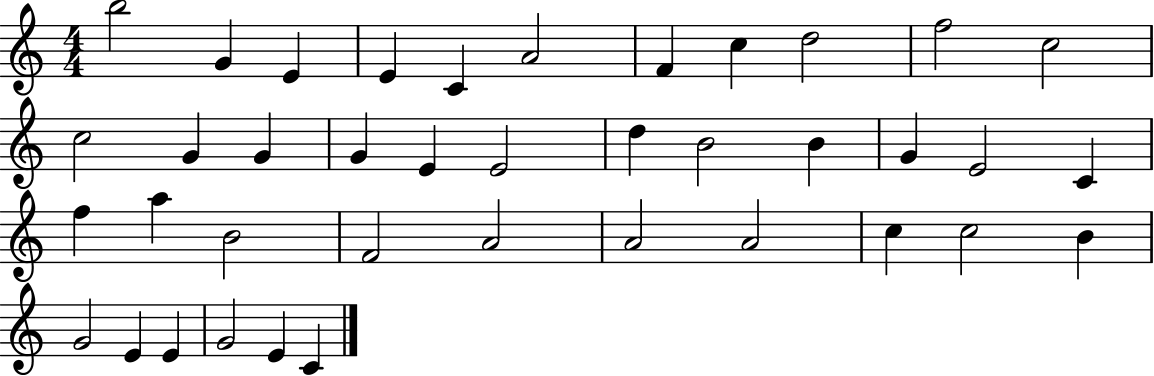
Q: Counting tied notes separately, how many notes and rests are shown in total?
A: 39